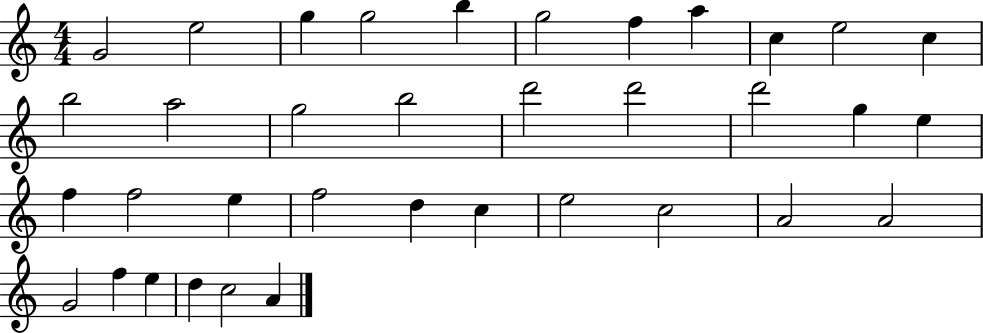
G4/h E5/h G5/q G5/h B5/q G5/h F5/q A5/q C5/q E5/h C5/q B5/h A5/h G5/h B5/h D6/h D6/h D6/h G5/q E5/q F5/q F5/h E5/q F5/h D5/q C5/q E5/h C5/h A4/h A4/h G4/h F5/q E5/q D5/q C5/h A4/q